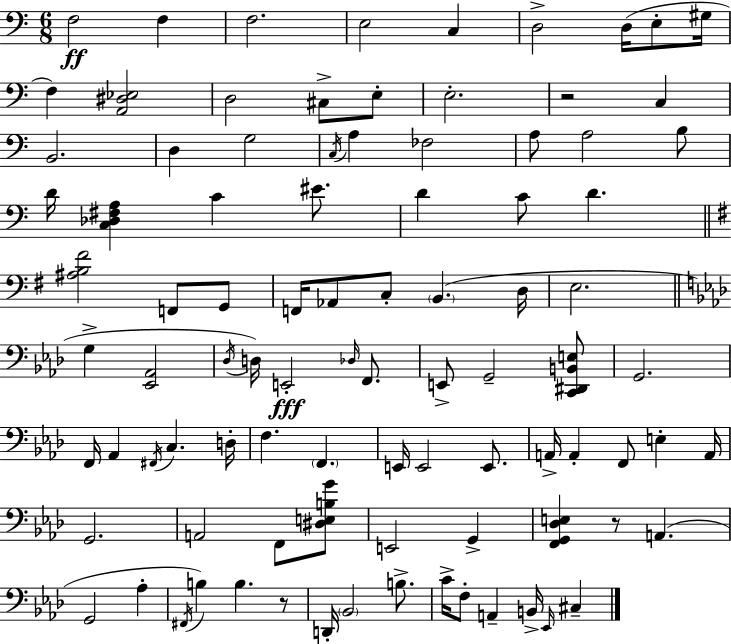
{
  \clef bass
  \numericTimeSignature
  \time 6/8
  \key a \minor
  f2\ff f4 | f2. | e2 c4 | d2-> d16( e8-. gis16 | \break f4) <a, dis ees>2 | d2 cis8-> e8-. | e2.-. | r2 c4 | \break b,2. | d4 g2 | \acciaccatura { c16 } a4 fes2 | a8 a2 b8 | \break d'16 <c des fis a>4 c'4 eis'8. | d'4 c'8 d'4. | \bar "||" \break \key e \minor <ais b fis'>2 f,8 g,8 | f,16 aes,8 c8-. \parenthesize b,4.( d16 | e2. | \bar "||" \break \key aes \major g4-> <ees, aes,>2 | \acciaccatura { des16 }) d16 e,2-.\fff \grace { des16 } f,8. | e,8-> g,2-- <c, dis, b, e>8 | g,2. | \break f,16 aes,4 \acciaccatura { fis,16 } c4. d16-. | f4. \parenthesize f,4. | e,16 e,2 e,8. | a,16-> a,4-. f,8 e4-. a,16 | \break g,2. | a,2 f,8 <dis e b g'>8 | e,2 g,4-> | <f, g, des e>4 r8 a,4.( | \break g,2 aes4-. | \acciaccatura { fis,16 } b4) b4. r8 | d,16-. \parenthesize bes,2 b8.-> | c'16-> f8-. a,4-- b,16-> \grace { ees,16 } cis4-- | \break \bar "|."
}